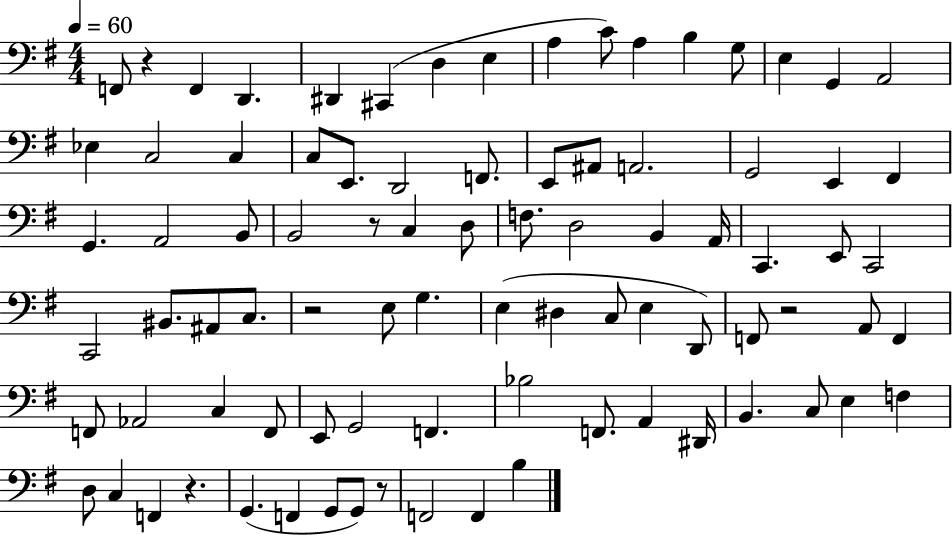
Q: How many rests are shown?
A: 6